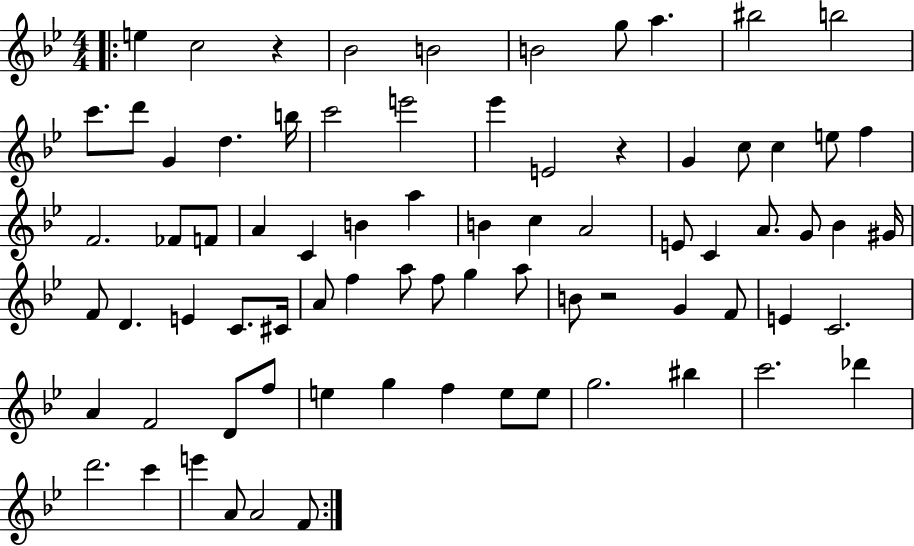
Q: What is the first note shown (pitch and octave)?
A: E5